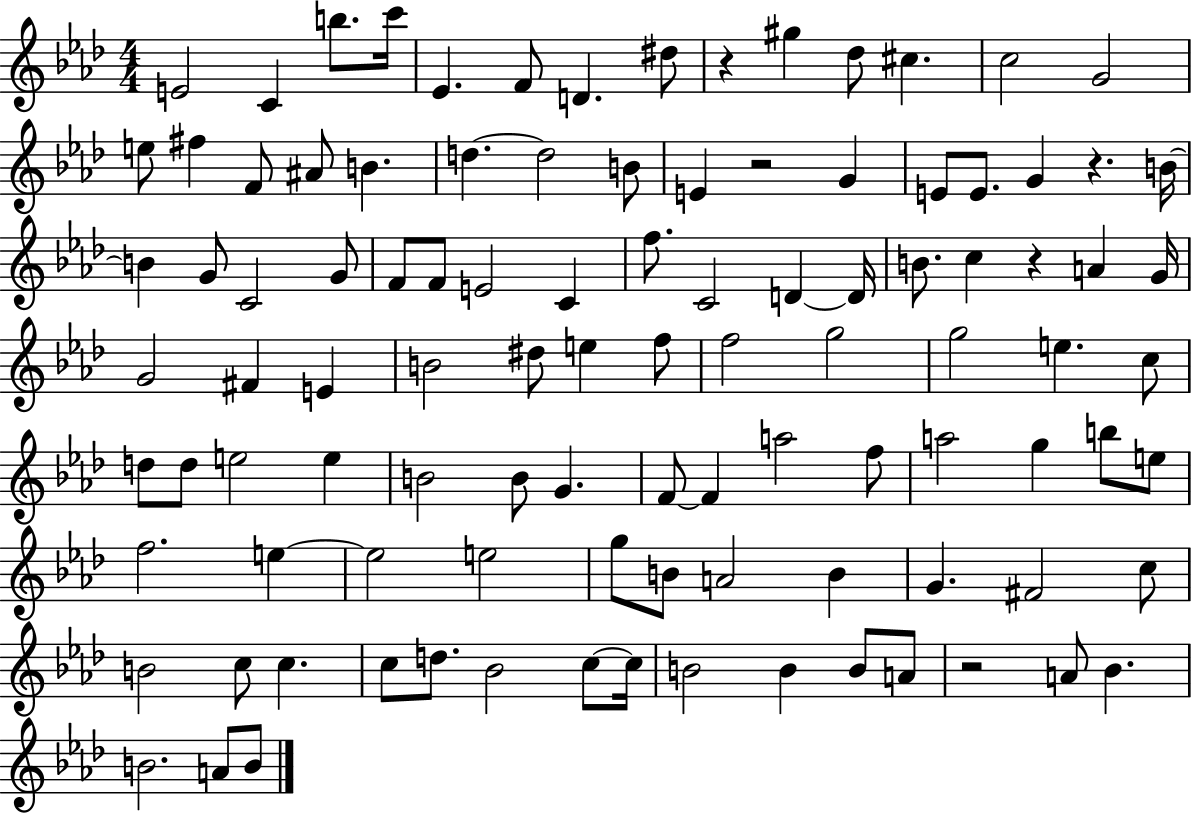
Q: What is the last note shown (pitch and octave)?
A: B4